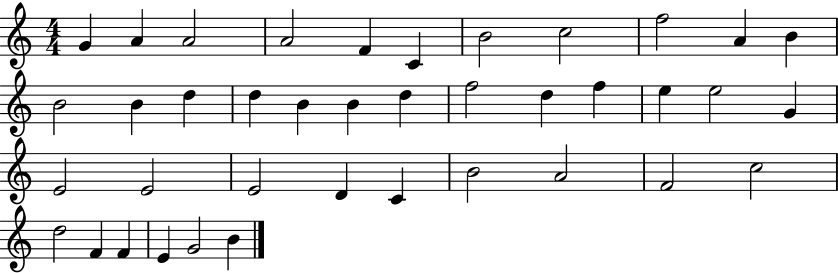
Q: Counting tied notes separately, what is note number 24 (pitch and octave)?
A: G4